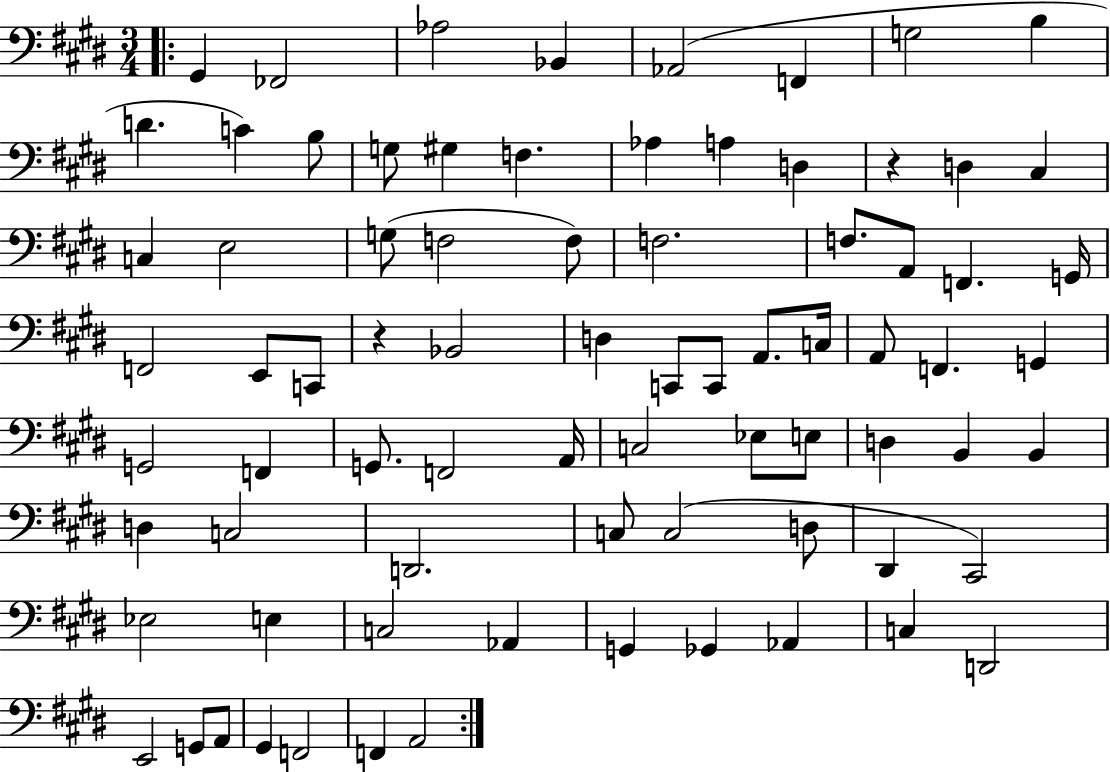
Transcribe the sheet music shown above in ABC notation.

X:1
T:
M:3/4
L:1/8
K:E clef=bass
|: G,,2 _F,,4 | _A,4 _B,,2 | (_A,,4 =F,,2 | =G,4 B,2 |
=D3 =C2) B, | =G, ^G,2 =F,3 | _A,2 =A,2 =D,2 | z2 =D,2 C,2 |
=C,2 E,4 | (=G, =F,4 =F,) | =F,6 | =F,3/2 A,, =F,,3 =G,,/2 |
=F,,4 E,, =C,, | z2 _B,,4 | =D,2 =C,, =C,, A,,3/2 =C,/2 | A,, =F,,3 =G,,2 |
=G,,4 =F,,2 | =G,,3/2 =F,,4 A,,/2 | =C,4 _E, =E, | =D,2 B,,2 B,,2 |
=D,2 =C,4 | =D,,6 | =C, (=C,4 =D, | D,,2 C,,4) |
_E,4 =E,2 | =C,4 _A,,2 | =G,,2 _G,,2 _A,,2 | =C,2 =D,,4 |
E,,4 =G,, A,, | G,,2 =F,,4 | =F,,2 A,,4 :|